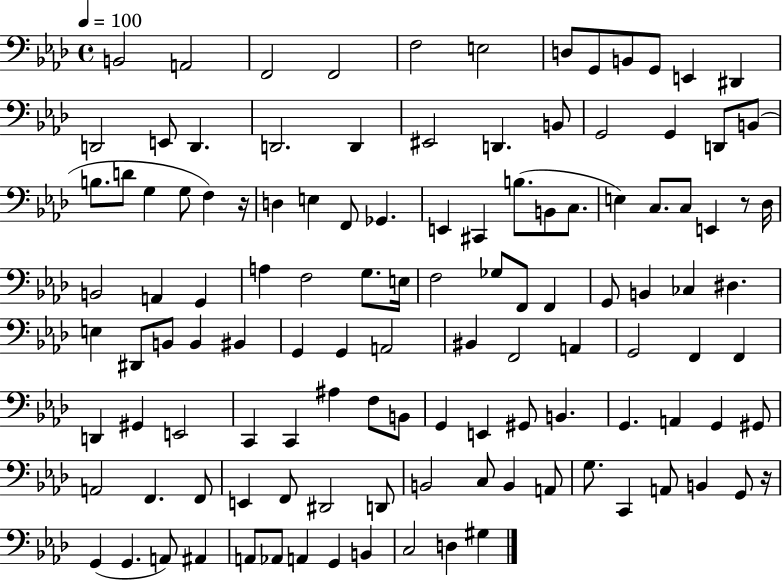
X:1
T:
M:C
L:1/8
Q:1/4=100
K:Ab clef=bass
=B,,4 =A,,4 | F,,4 F,,4 | F,4 =E,4 | =D, G,, =B,, G,, =E,,2 ^D,,2 |
=D,,4 =E,, =D,,3 | =D,,6 =D,,2 | ^E,,4 =D,,3 =B,, | G,,4 G,,2 =D,, (=B,, |
=B,3/2 =D G,2 G, F,2) z/2 | =D,2 =E,2 F,, _G,,3 | =E,,2 ^C,,2 (=B,3/2 =B,, =C,3/2 | =E,2) C,3/2 C, =E,,2 z D,/2 |
=B,,4 =A,,2 G,,2 | =A,2 F,4 G,3/2 =E,/2 | F,4 _G, F,, F,,2 | G,, =B,,2 _C,2 ^D,3 |
=E,2 ^D,, =B,, =B,,2 ^B,,2 | G,,2 G,,2 =A,,4 | ^B,,2 F,,4 =A,,2 | G,,4 F,,2 F,,2 |
=D,,2 ^G,,2 =E,,4 | C,,2 C,,2 ^A,2 F, =B,, | G,,2 =E,,2 ^G,, =B,,3 | G,,3 =A,,2 G,,2 ^G,, |
=A,,4 F,,3 F,, | =E,,2 F,, ^D,,4 =D,, | =B,,4 C, =B,,2 =A,, | G,3/2 C,,2 =A,, =B,,2 G,, z/2 |
(G,,2 G,,3 =A,,) ^A,,2 | =A,, _A,, =A,,2 G,,2 =B,,2 | C,4 =D,2 ^G,2 |]